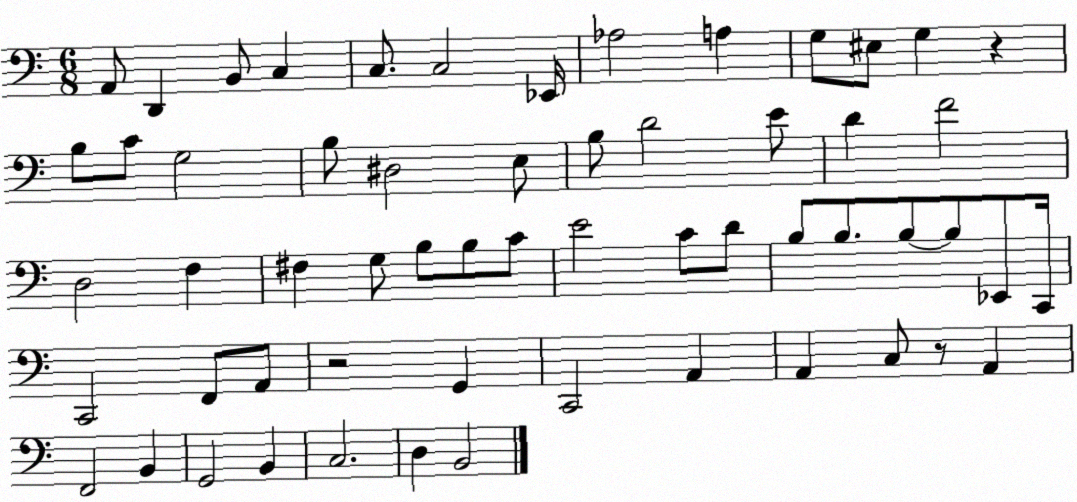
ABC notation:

X:1
T:
M:6/8
L:1/8
K:C clef=bass
A,, D,,2 B,, C,2 | C,3/2 C,4 _E,,/2 | _A,4 =A,2 | G, ^E, G,2 z2 |
B, C G,4 | B, ^D,4 E, | B, D4 E | D2 F4 |
D,4 F,2 | ^F,2 G, B, B, C | E4 C D | B, B,3/2 B,- B, _E,, C,,/2 |
C,,4 F,, A,, | z4 G,,2 | C,,4 A,,2 | A,,2 C, z A,,2 |
F,,4 B,,2 | G,,4 B,,2 | C,6 | D,2 B,,4 |]